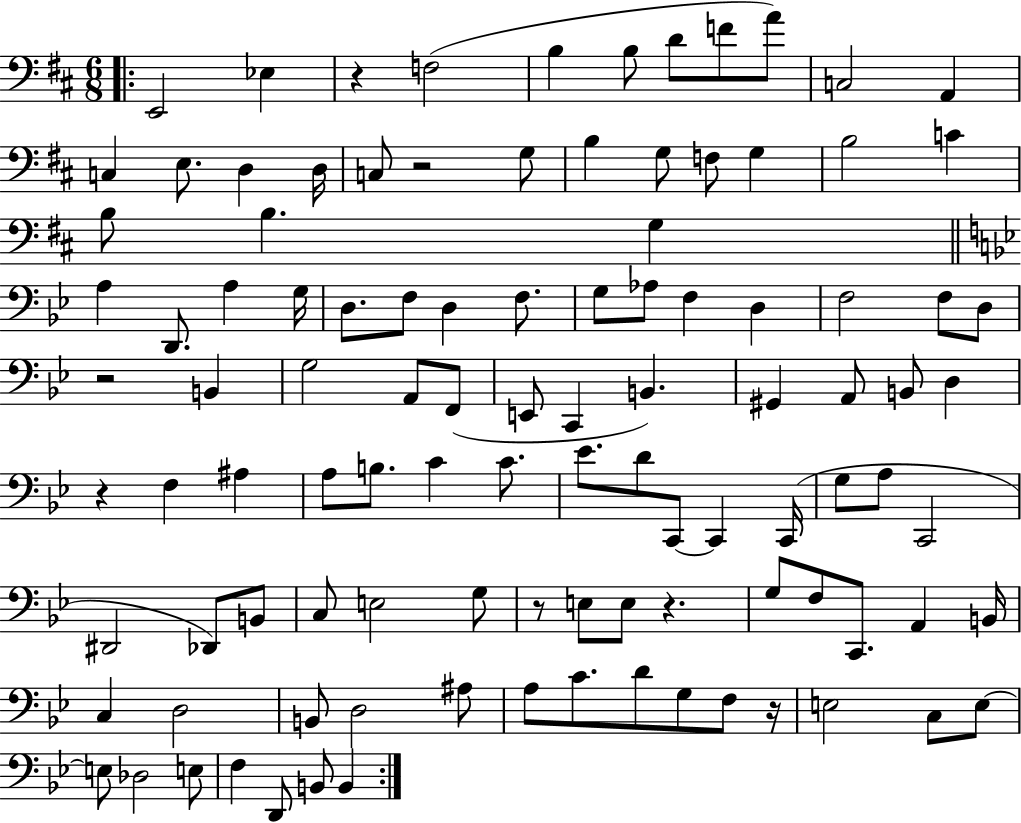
{
  \clef bass
  \numericTimeSignature
  \time 6/8
  \key d \major
  \repeat volta 2 { \bar ".|:" e,2 ees4 | r4 f2( | b4 b8 d'8 f'8 a'8) | c2 a,4 | \break c4 e8. d4 d16 | c8 r2 g8 | b4 g8 f8 g4 | b2 c'4 | \break b8 b4. g4 | \bar "||" \break \key g \minor a4 d,8. a4 g16 | d8. f8 d4 f8. | g8 aes8 f4 d4 | f2 f8 d8 | \break r2 b,4 | g2 a,8 f,8( | e,8 c,4 b,4.) | gis,4 a,8 b,8 d4 | \break r4 f4 ais4 | a8 b8. c'4 c'8. | ees'8. d'8 c,8~ c,4 c,16( | g8 a8 c,2 | \break dis,2 des,8) b,8 | c8 e2 g8 | r8 e8 e8 r4. | g8 f8 c,8. a,4 b,16 | \break c4 d2 | b,8 d2 ais8 | a8 c'8. d'8 g8 f8 r16 | e2 c8 e8~ | \break e8 des2 e8 | f4 d,8 b,8 b,4 | }
}